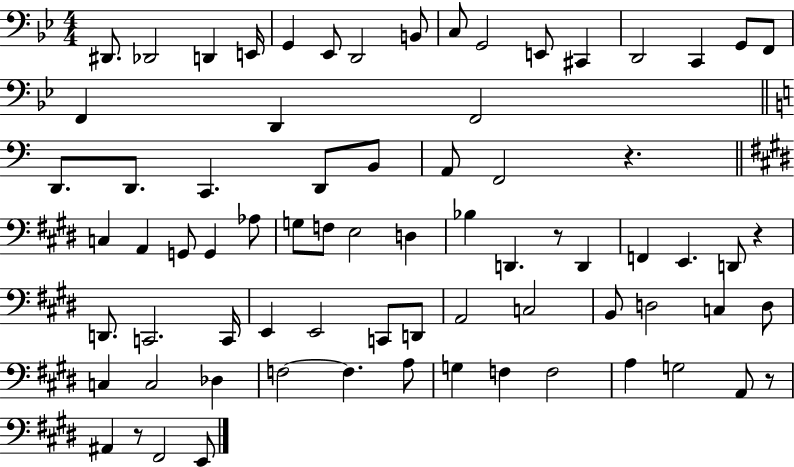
{
  \clef bass
  \numericTimeSignature
  \time 4/4
  \key bes \major
  dis,8. des,2 d,4 e,16 | g,4 ees,8 d,2 b,8 | c8 g,2 e,8 cis,4 | d,2 c,4 g,8 f,8 | \break f,4 d,4 f,2 | \bar "||" \break \key a \minor d,8. d,8. c,4. d,8 b,8 | a,8 f,2 r4. | \bar "||" \break \key e \major c4 a,4 g,8 g,4 aes8 | g8 f8 e2 d4 | bes4 d,4. r8 d,4 | f,4 e,4. d,8 r4 | \break d,8. c,2. c,16 | e,4 e,2 c,8 d,8 | a,2 c2 | b,8 d2 c4 d8 | \break c4 c2 des4 | f2~ f4. a8 | g4 f4 f2 | a4 g2 a,8 r8 | \break ais,4 r8 fis,2 e,8 | \bar "|."
}